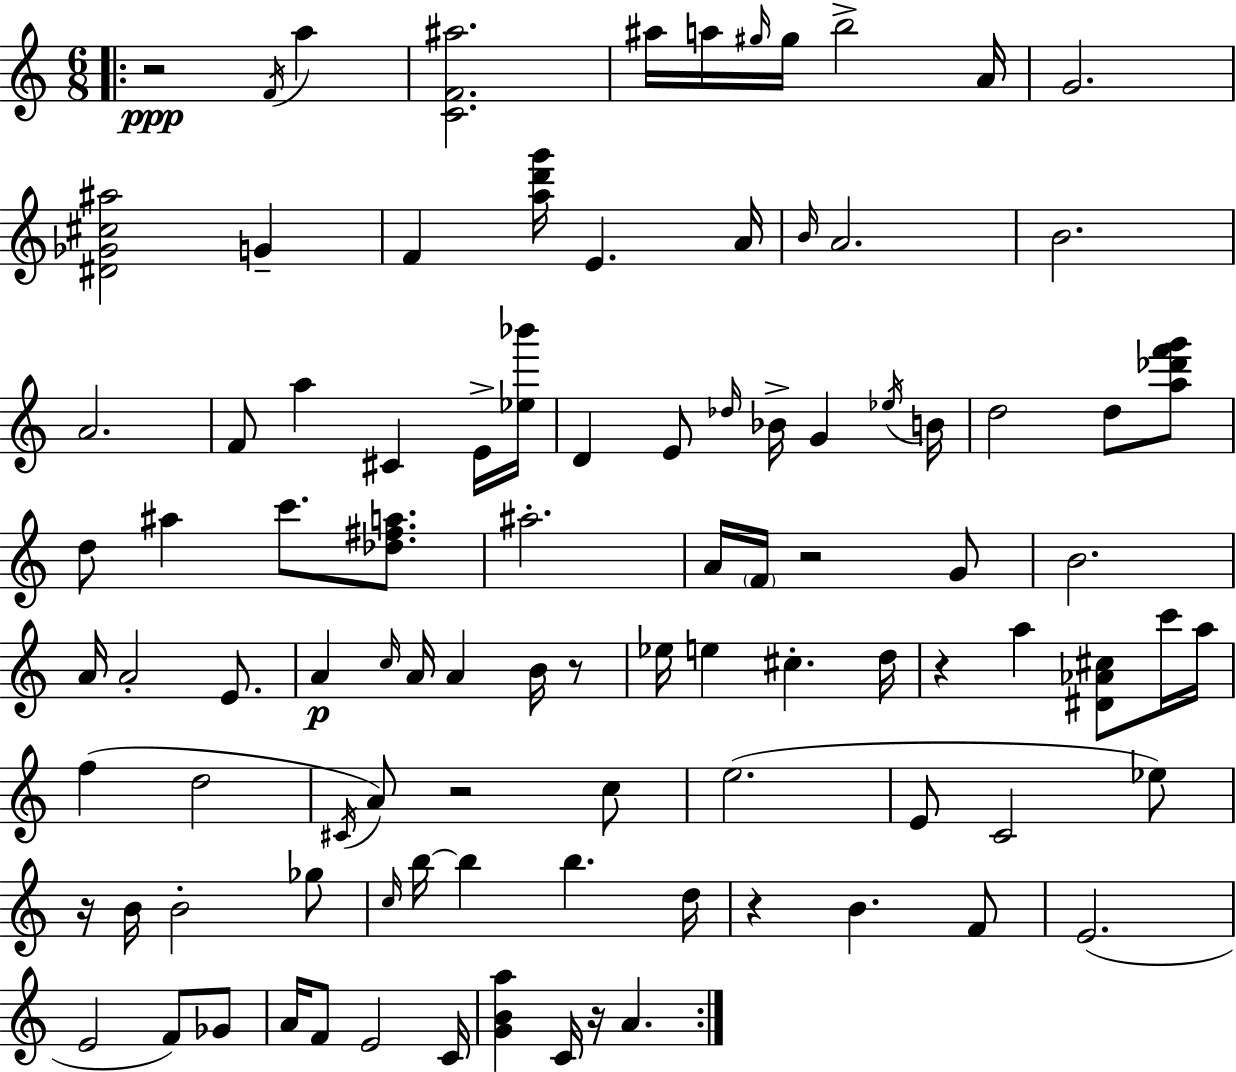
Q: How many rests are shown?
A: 8